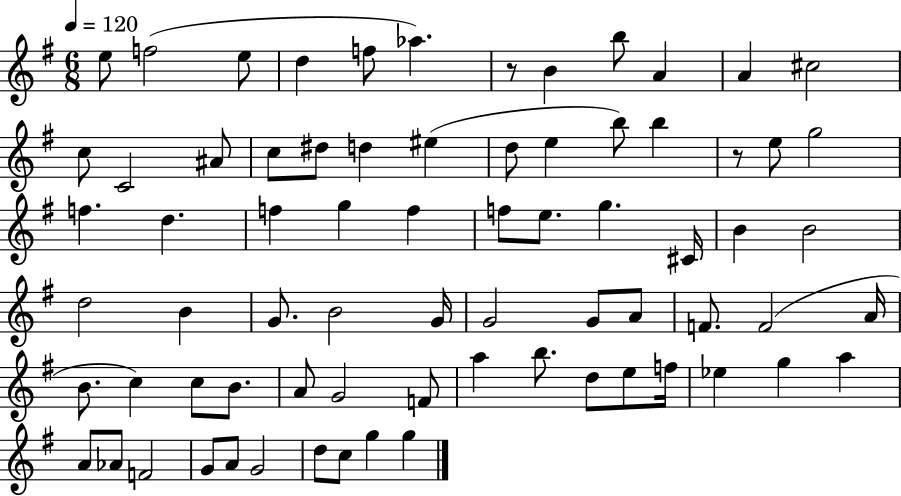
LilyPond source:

{
  \clef treble
  \numericTimeSignature
  \time 6/8
  \key g \major
  \tempo 4 = 120
  e''8 f''2( e''8 | d''4 f''8 aes''4.) | r8 b'4 b''8 a'4 | a'4 cis''2 | \break c''8 c'2 ais'8 | c''8 dis''8 d''4 eis''4( | d''8 e''4 b''8) b''4 | r8 e''8 g''2 | \break f''4. d''4. | f''4 g''4 f''4 | f''8 e''8. g''4. cis'16 | b'4 b'2 | \break d''2 b'4 | g'8. b'2 g'16 | g'2 g'8 a'8 | f'8. f'2( a'16 | \break b'8. c''4) c''8 b'8. | a'8 g'2 f'8 | a''4 b''8. d''8 e''8 f''16 | ees''4 g''4 a''4 | \break a'8 aes'8 f'2 | g'8 a'8 g'2 | d''8 c''8 g''4 g''4 | \bar "|."
}